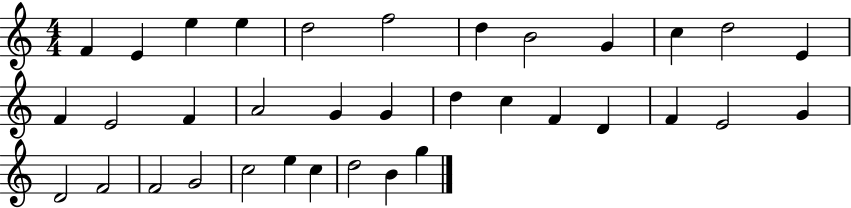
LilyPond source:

{
  \clef treble
  \numericTimeSignature
  \time 4/4
  \key c \major
  f'4 e'4 e''4 e''4 | d''2 f''2 | d''4 b'2 g'4 | c''4 d''2 e'4 | \break f'4 e'2 f'4 | a'2 g'4 g'4 | d''4 c''4 f'4 d'4 | f'4 e'2 g'4 | \break d'2 f'2 | f'2 g'2 | c''2 e''4 c''4 | d''2 b'4 g''4 | \break \bar "|."
}